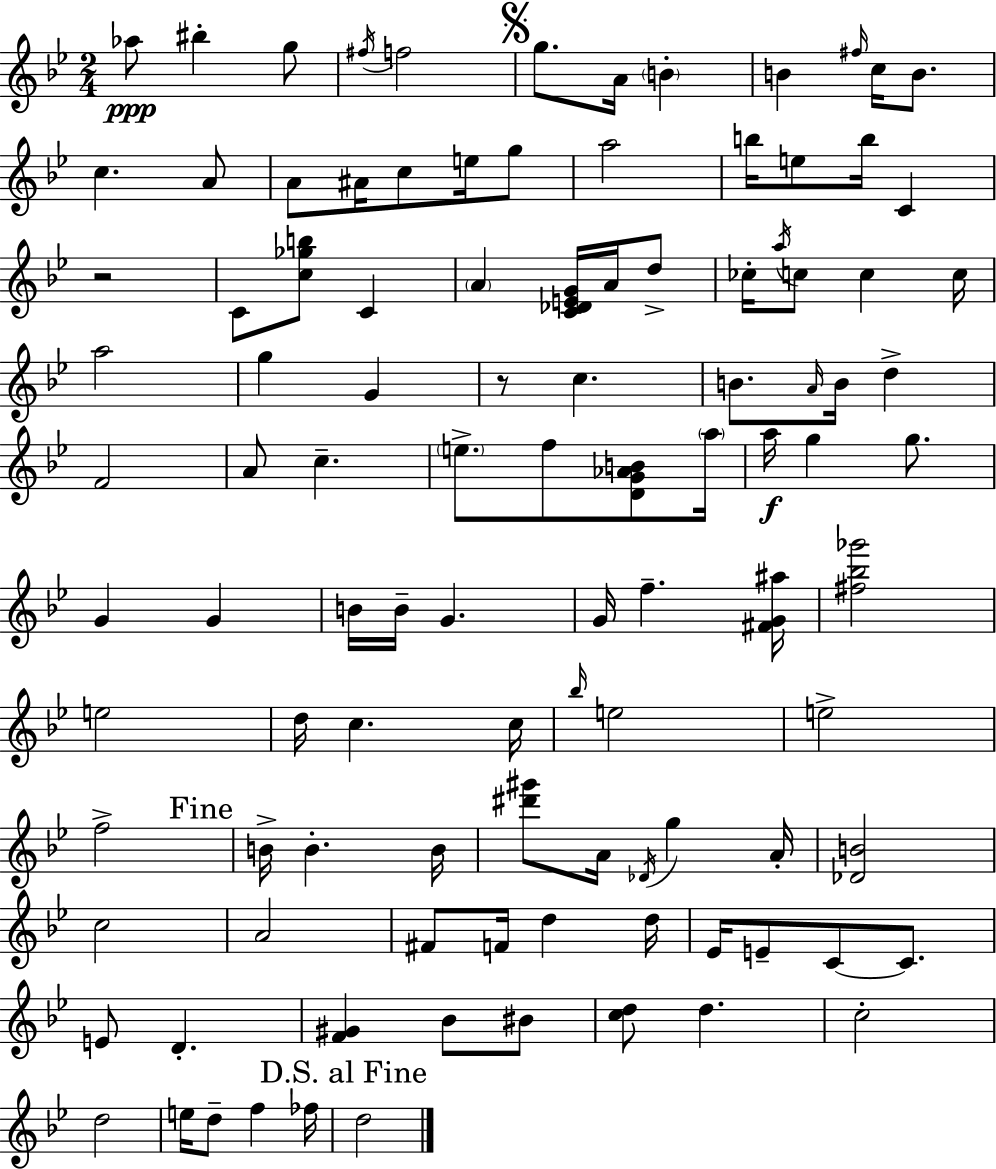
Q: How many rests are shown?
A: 2